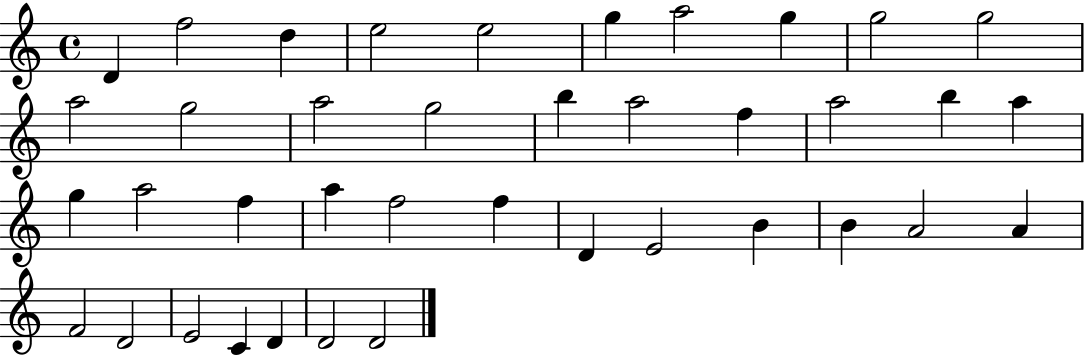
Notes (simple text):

D4/q F5/h D5/q E5/h E5/h G5/q A5/h G5/q G5/h G5/h A5/h G5/h A5/h G5/h B5/q A5/h F5/q A5/h B5/q A5/q G5/q A5/h F5/q A5/q F5/h F5/q D4/q E4/h B4/q B4/q A4/h A4/q F4/h D4/h E4/h C4/q D4/q D4/h D4/h